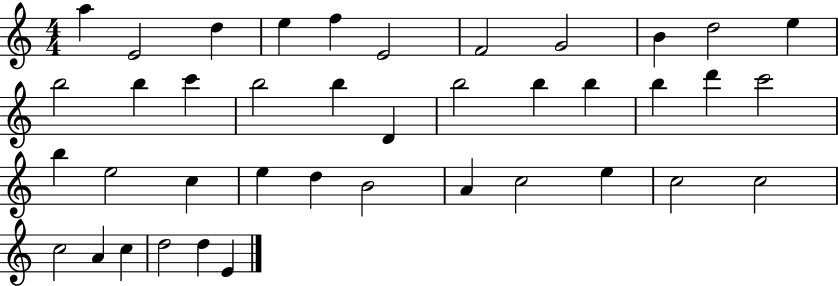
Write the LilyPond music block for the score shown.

{
  \clef treble
  \numericTimeSignature
  \time 4/4
  \key c \major
  a''4 e'2 d''4 | e''4 f''4 e'2 | f'2 g'2 | b'4 d''2 e''4 | \break b''2 b''4 c'''4 | b''2 b''4 d'4 | b''2 b''4 b''4 | b''4 d'''4 c'''2 | \break b''4 e''2 c''4 | e''4 d''4 b'2 | a'4 c''2 e''4 | c''2 c''2 | \break c''2 a'4 c''4 | d''2 d''4 e'4 | \bar "|."
}